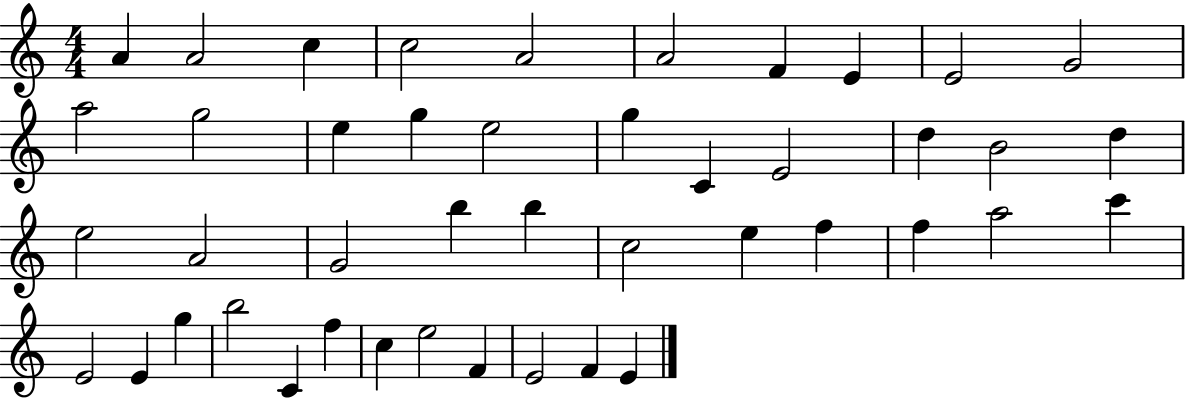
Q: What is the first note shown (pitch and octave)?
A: A4